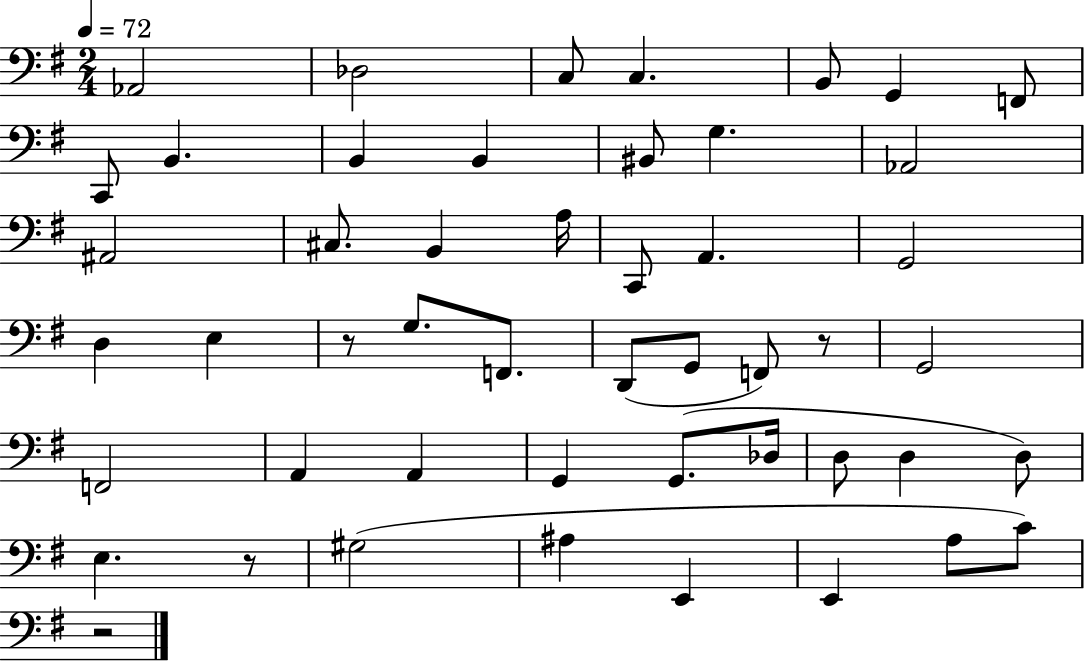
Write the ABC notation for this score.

X:1
T:
M:2/4
L:1/8
Q:1/4=72
K:G clef=bass
_A,,4 | _D,4 | C, C,3 | B,, G,,2 =F,, |
C,, B,,3 | B,,2 B,,2 | ^B,, G,3 | _A,,4 |
^A,,4 | ^C,3/2 B,,2 A,/2 | C,, A,,3 | G,,4 |
D,2 E,2 | z G,3/2 =F,,3/2 | (D,, G,, =F,,) z | G,,4 |
=F,,4 | A,,2 A,,2 | G,,2 (G,,3/2 _D,/2 | D, D,2 D,) |
E,3 z | (^G,4 | ^A,2 E,,2 | E,,2 A, C) |
z4 |]